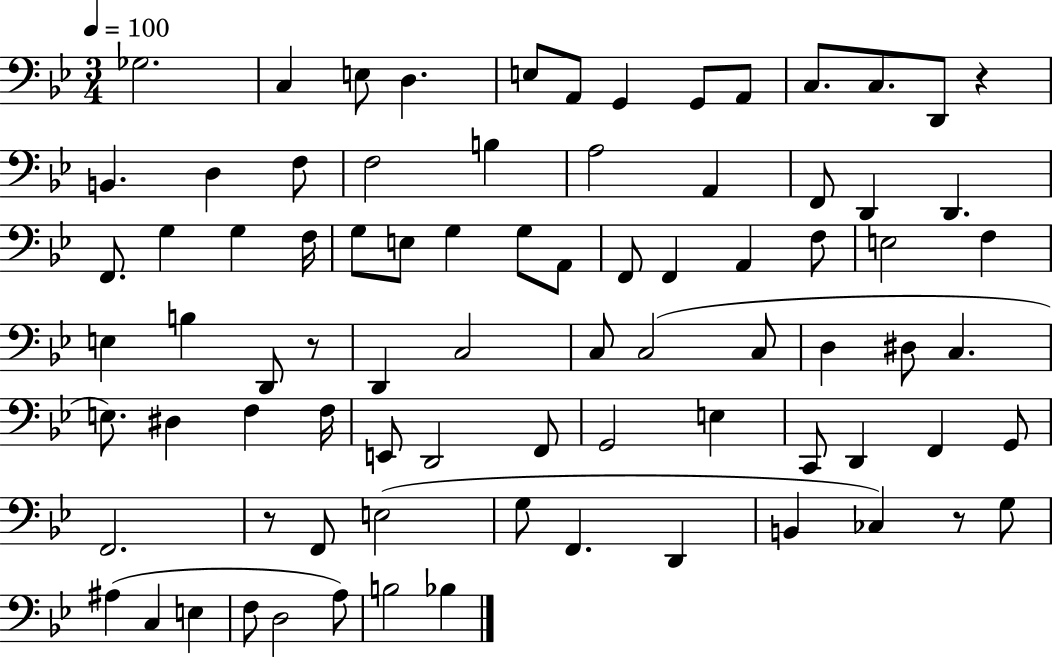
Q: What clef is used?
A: bass